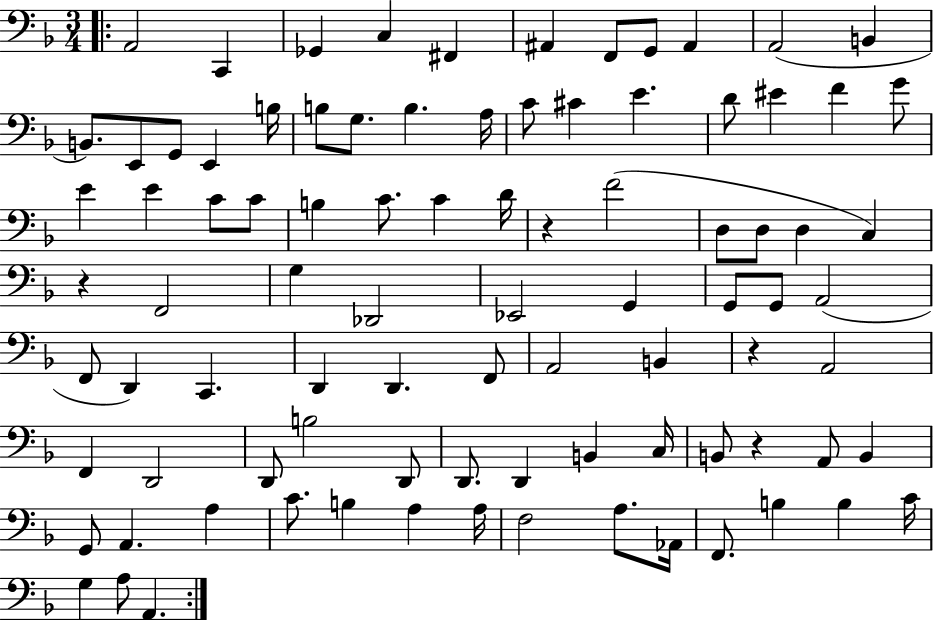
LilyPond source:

{
  \clef bass
  \numericTimeSignature
  \time 3/4
  \key f \major
  \repeat volta 2 { \bar ".|:" a,2 c,4 | ges,4 c4 fis,4 | ais,4 f,8 g,8 ais,4 | a,2( b,4 | \break b,8.) e,8 g,8 e,4 b16 | b8 g8. b4. a16 | c'8 cis'4 e'4. | d'8 eis'4 f'4 g'8 | \break e'4 e'4 c'8 c'8 | b4 c'8. c'4 d'16 | r4 f'2( | d8 d8 d4 c4) | \break r4 f,2 | g4 des,2 | ees,2 g,4 | g,8 g,8 a,2( | \break f,8 d,4) c,4. | d,4 d,4. f,8 | a,2 b,4 | r4 a,2 | \break f,4 d,2 | d,8 b2 d,8 | d,8. d,4 b,4 c16 | b,8 r4 a,8 b,4 | \break g,8 a,4. a4 | c'8. b4 a4 a16 | f2 a8. aes,16 | f,8. b4 b4 c'16 | \break g4 a8 a,4. | }
}